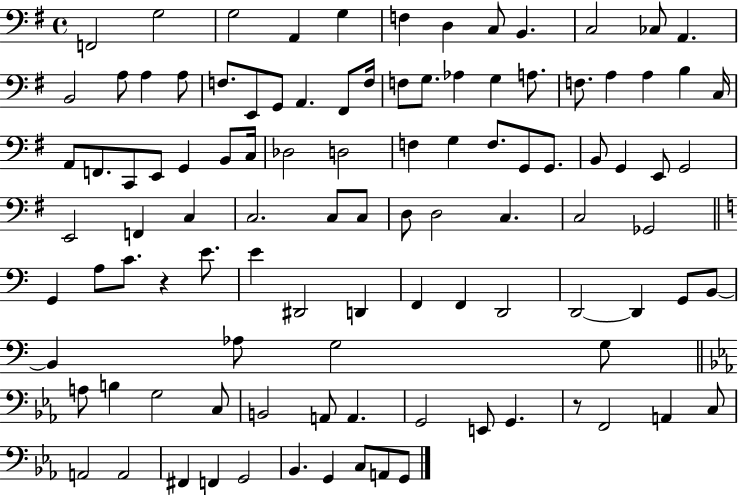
F2/h G3/h G3/h A2/q G3/q F3/q D3/q C3/e B2/q. C3/h Cb3/e A2/q. B2/h A3/e A3/q A3/e F3/e. E2/e G2/e A2/q. F#2/e F3/s F3/e G3/e. Ab3/q G3/q A3/e. F3/e. A3/q A3/q B3/q C3/s A2/e F2/e. C2/e E2/e G2/q B2/e C3/s Db3/h D3/h F3/q G3/q F3/e. G2/e G2/e. B2/e G2/q E2/e G2/h E2/h F2/q C3/q C3/h. C3/e C3/e D3/e D3/h C3/q. C3/h Gb2/h G2/q A3/e C4/e. R/q E4/e. E4/q D#2/h D2/q F2/q F2/q D2/h D2/h D2/q G2/e B2/e B2/q Ab3/e G3/h G3/e A3/e B3/q G3/h C3/e B2/h A2/e A2/q. G2/h E2/e G2/q. R/e F2/h A2/q C3/e A2/h A2/h F#2/q F2/q G2/h Bb2/q. G2/q C3/e A2/e G2/e